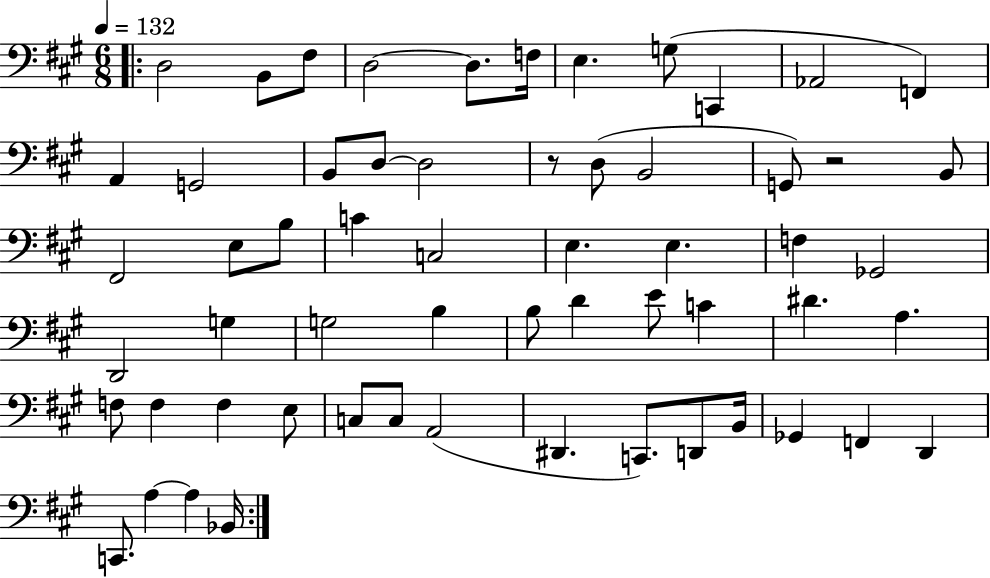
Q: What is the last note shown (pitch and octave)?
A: Bb2